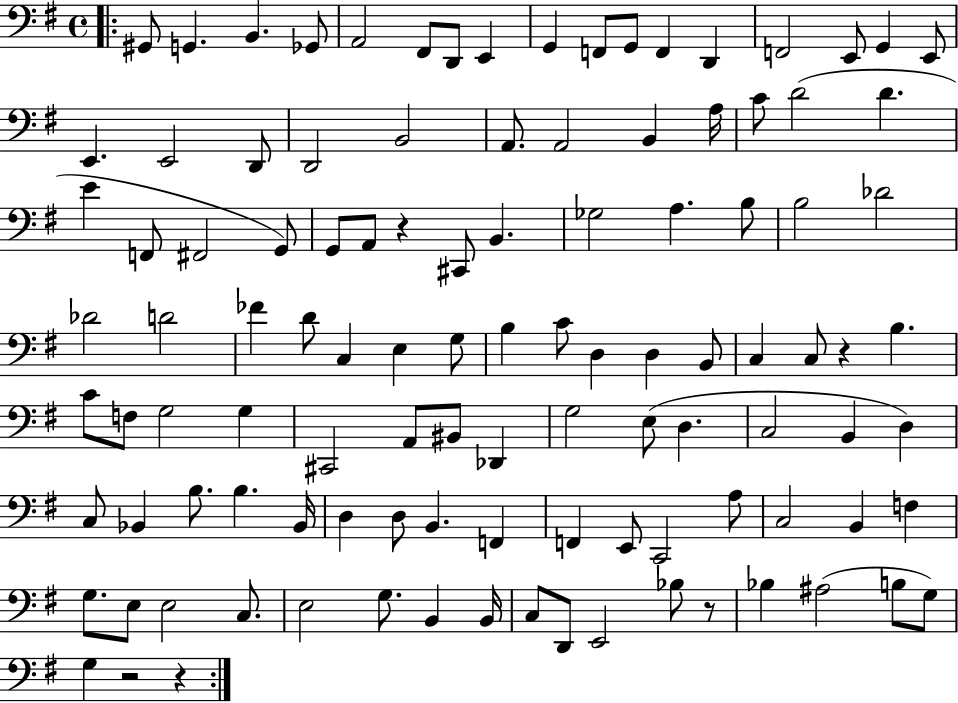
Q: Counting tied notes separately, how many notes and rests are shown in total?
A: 109